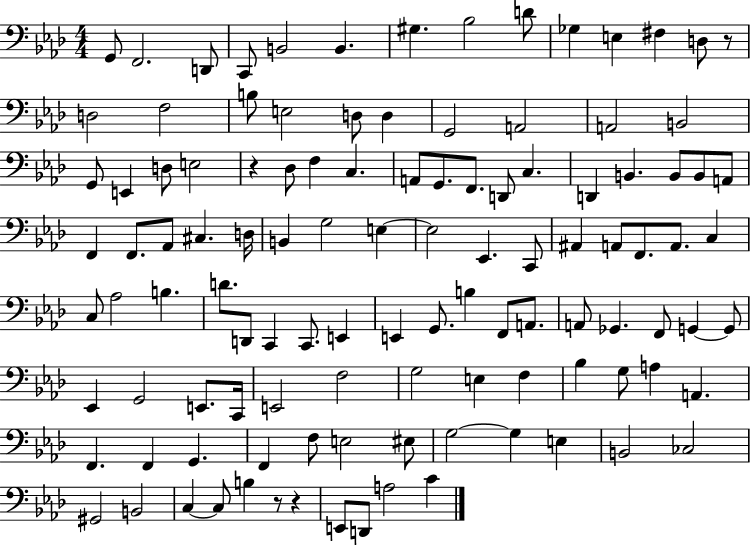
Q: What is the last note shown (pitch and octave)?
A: C4